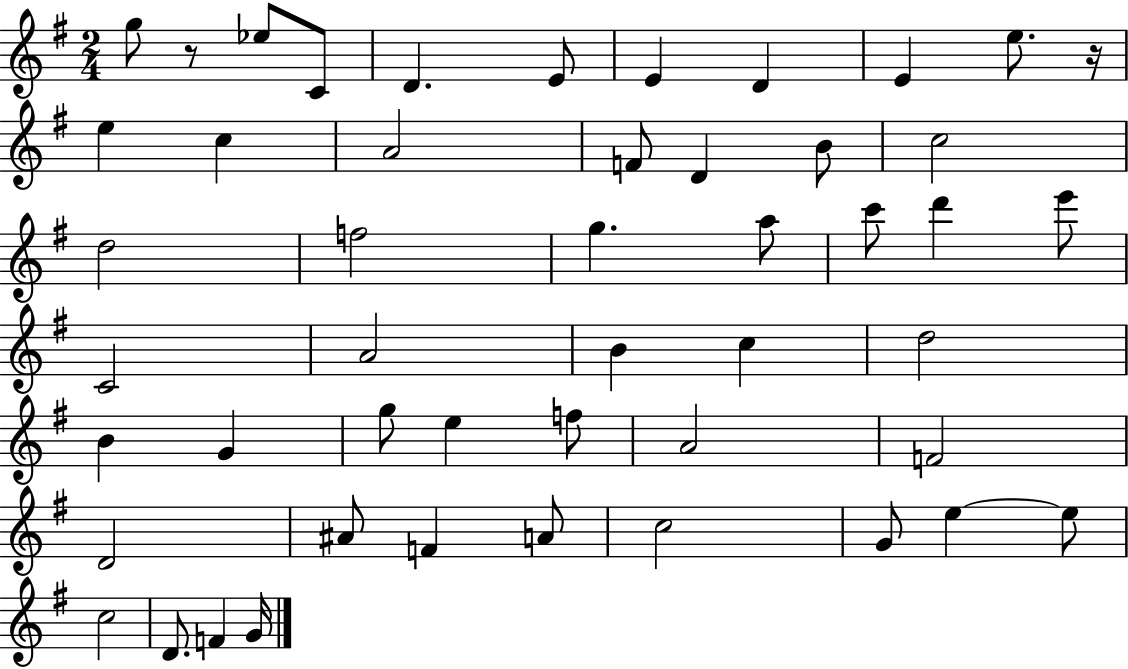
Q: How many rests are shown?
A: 2